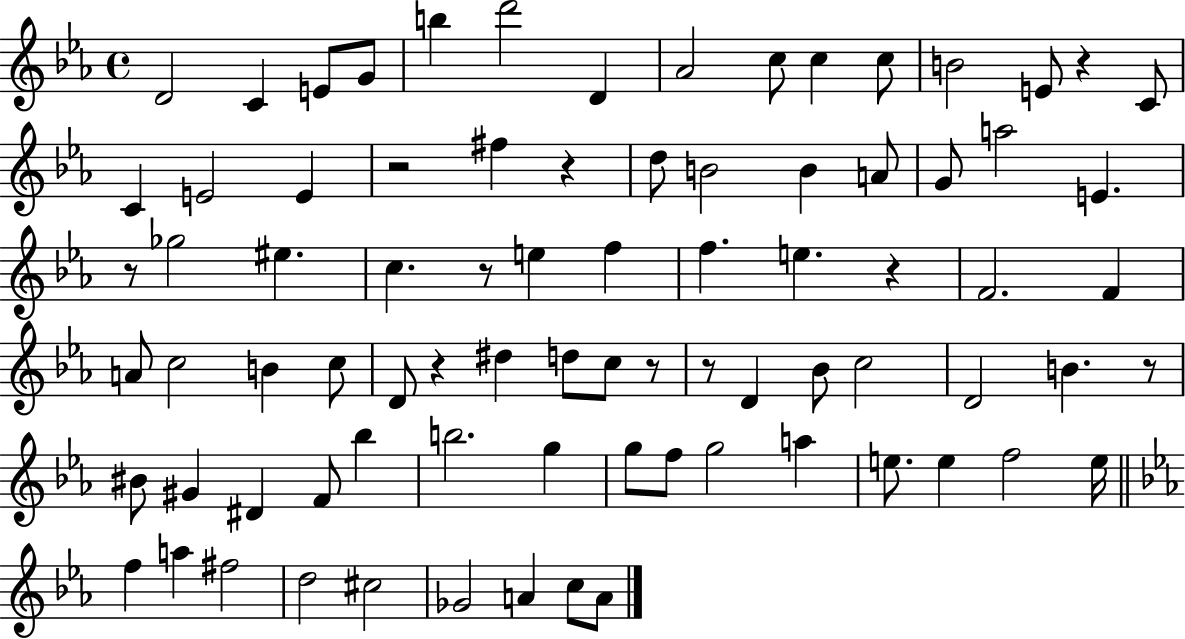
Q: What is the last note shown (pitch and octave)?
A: A4